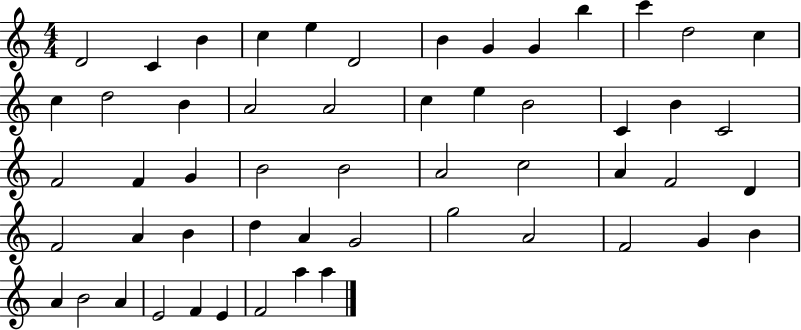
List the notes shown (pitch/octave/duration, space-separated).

D4/h C4/q B4/q C5/q E5/q D4/h B4/q G4/q G4/q B5/q C6/q D5/h C5/q C5/q D5/h B4/q A4/h A4/h C5/q E5/q B4/h C4/q B4/q C4/h F4/h F4/q G4/q B4/h B4/h A4/h C5/h A4/q F4/h D4/q F4/h A4/q B4/q D5/q A4/q G4/h G5/h A4/h F4/h G4/q B4/q A4/q B4/h A4/q E4/h F4/q E4/q F4/h A5/q A5/q